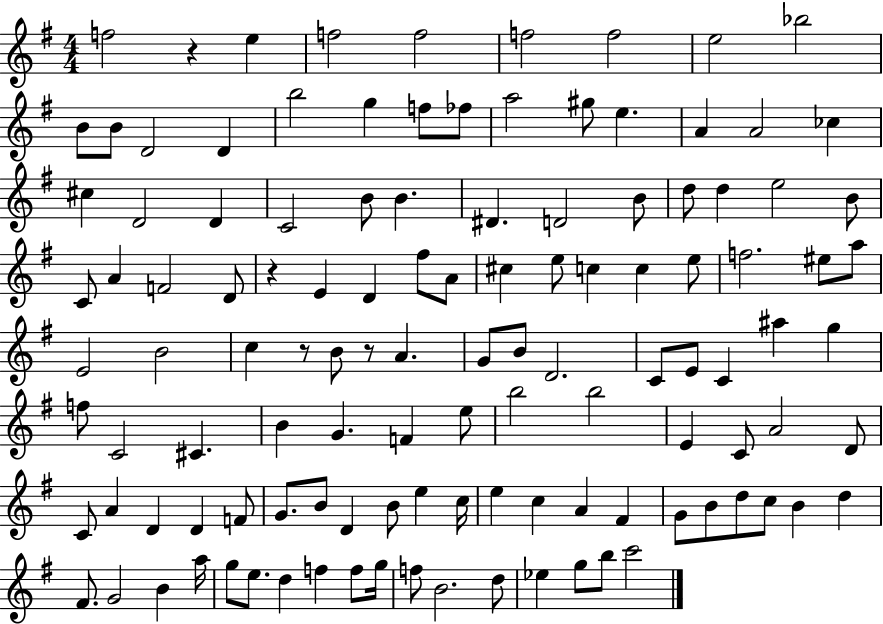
F5/h R/q E5/q F5/h F5/h F5/h F5/h E5/h Bb5/h B4/e B4/e D4/h D4/q B5/h G5/q F5/e Fb5/e A5/h G#5/e E5/q. A4/q A4/h Cb5/q C#5/q D4/h D4/q C4/h B4/e B4/q. D#4/q. D4/h B4/e D5/e D5/q E5/h B4/e C4/e A4/q F4/h D4/e R/q E4/q D4/q F#5/e A4/e C#5/q E5/e C5/q C5/q E5/e F5/h. E#5/e A5/e E4/h B4/h C5/q R/e B4/e R/e A4/q. G4/e B4/e D4/h. C4/e E4/e C4/q A#5/q G5/q F5/e C4/h C#4/q. B4/q G4/q. F4/q E5/e B5/h B5/h E4/q C4/e A4/h D4/e C4/e A4/q D4/q D4/q F4/e G4/e. B4/e D4/q B4/e E5/q C5/s E5/q C5/q A4/q F#4/q G4/e B4/e D5/e C5/e B4/q D5/q F#4/e. G4/h B4/q A5/s G5/e E5/e. D5/q F5/q F5/e G5/s F5/e B4/h. D5/e Eb5/q G5/e B5/e C6/h